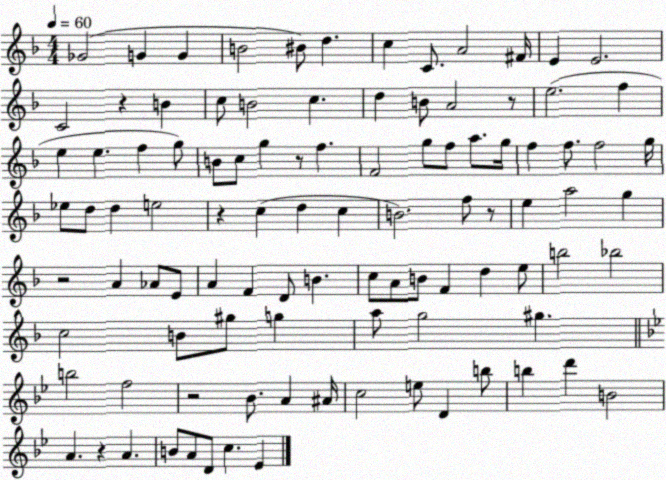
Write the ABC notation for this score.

X:1
T:
M:4/4
L:1/8
Q:1/4=60
K:F
(_G4 =G2 =G2 | =B4 ^B) d3 | c2 C3/2 A4 ^F/2 | E2 E6 |
C4 z2 =B2 | c =B4 c3 | d2 =B A4 z | (e6 f2 |
e2 e3 f2 g) | =B c g2 z f3 | F4 g f a3/2 g/2 | f2 f3/2 f4 g/2 |
_e d d2 =e4 | z2 (c2 d2 c2 | =B6) f z | e2 a4 g2 |
z4 A2 _A E | A2 F2 D =B3 | c A =B F2 d2 e | =b4 _b4 |
c4 =B ^g =g2 | a g4 ^g3 ||
K:Bb
=b4 f4 | z4 B3/2 A2 ^A/2 | c4 =e D2 =b | =b2 d'2 =B4 |
A3 z2 A3 | =B A D c3 E2 |]